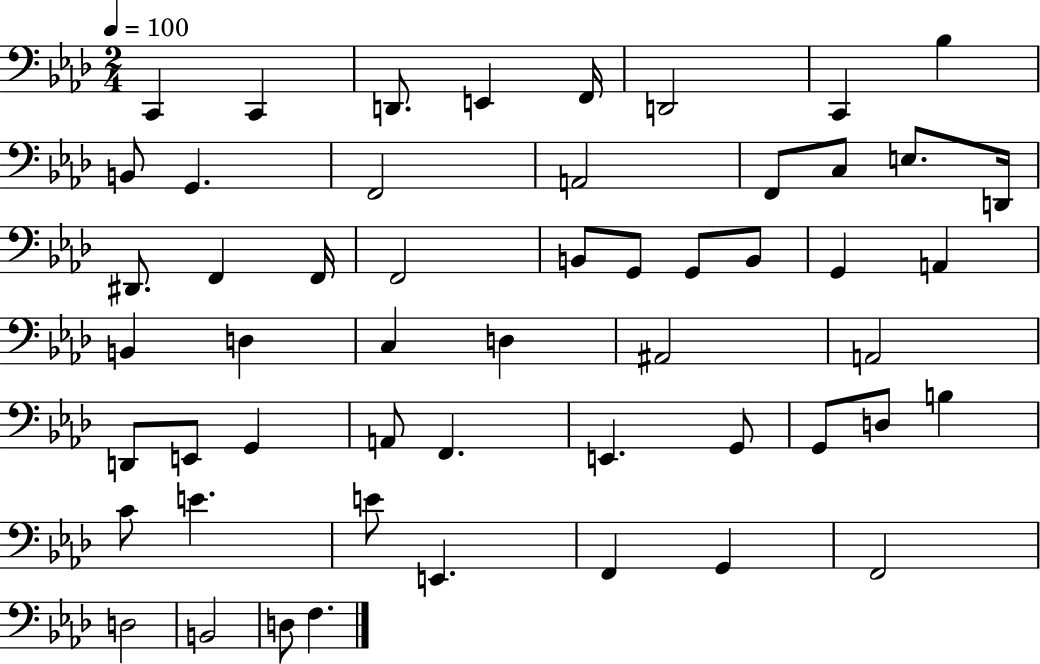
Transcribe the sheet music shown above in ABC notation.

X:1
T:
M:2/4
L:1/8
Q:1/4=100
K:Ab clef=bass
C,,2 C,,2 | =D,,3/2 =E,,2 F,,/2 | =D,,4 | C,,2 B,2 |
=B,, G,,3 | F,,4 | =A,,4 | F,, C, =E,3/2 =D,,/2 |
^D,,3/2 F,,2 F,,/2 | F,,4 | =B,, G,, G,, =B,, | G,,2 =A,,2 |
=B,,2 =D,2 | C,2 =D,2 | ^A,,4 | =A,,4 |
=D,, =E,, G,,2 | =A,, F,,3 | =E,,3 G,, | G,, =D, =B,2 |
C =E3 | =E =E,,3 | F,,2 G,,2 | F,,4 |
=D,4 | =B,,4 | =D, F,3 |]